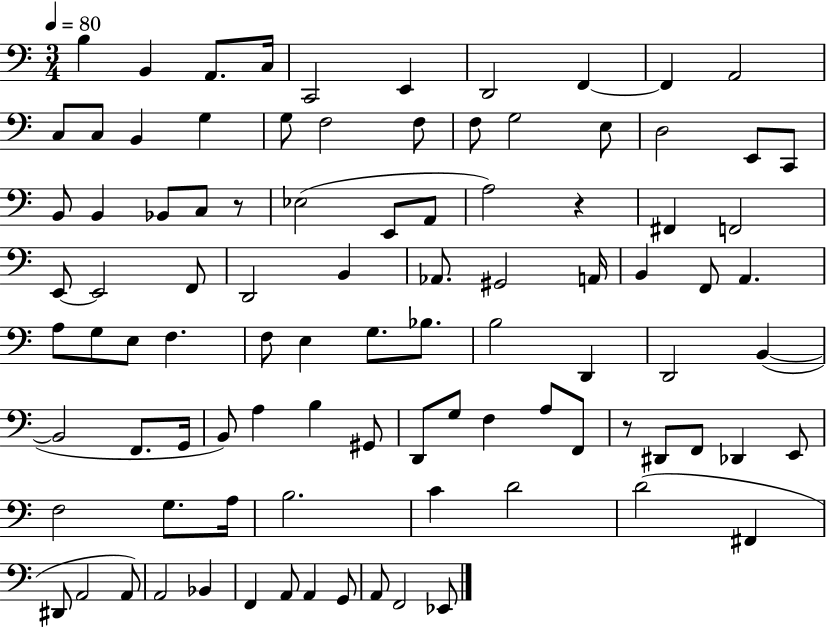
{
  \clef bass
  \numericTimeSignature
  \time 3/4
  \key c \major
  \tempo 4 = 80
  b4 b,4 a,8. c16 | c,2 e,4 | d,2 f,4~ | f,4 a,2 | \break c8 c8 b,4 g4 | g8 f2 f8 | f8 g2 e8 | d2 e,8 c,8 | \break b,8 b,4 bes,8 c8 r8 | ees2( e,8 a,8 | a2) r4 | fis,4 f,2 | \break e,8~ e,2 f,8 | d,2 b,4 | aes,8. gis,2 a,16 | b,4 f,8 a,4. | \break a8 g8 e8 f4. | f8 e4 g8. bes8. | b2 d,4 | d,2 b,4~( | \break b,2 f,8. g,16 | b,8) a4 b4 gis,8 | d,8 g8 f4 a8 f,8 | r8 dis,8 f,8 des,4 e,8 | \break f2 g8. a16 | b2. | c'4 d'2 | d'2( fis,4 | \break dis,8 a,2 a,8) | a,2 bes,4 | f,4 a,8 a,4 g,8 | a,8 f,2 ees,8 | \break \bar "|."
}